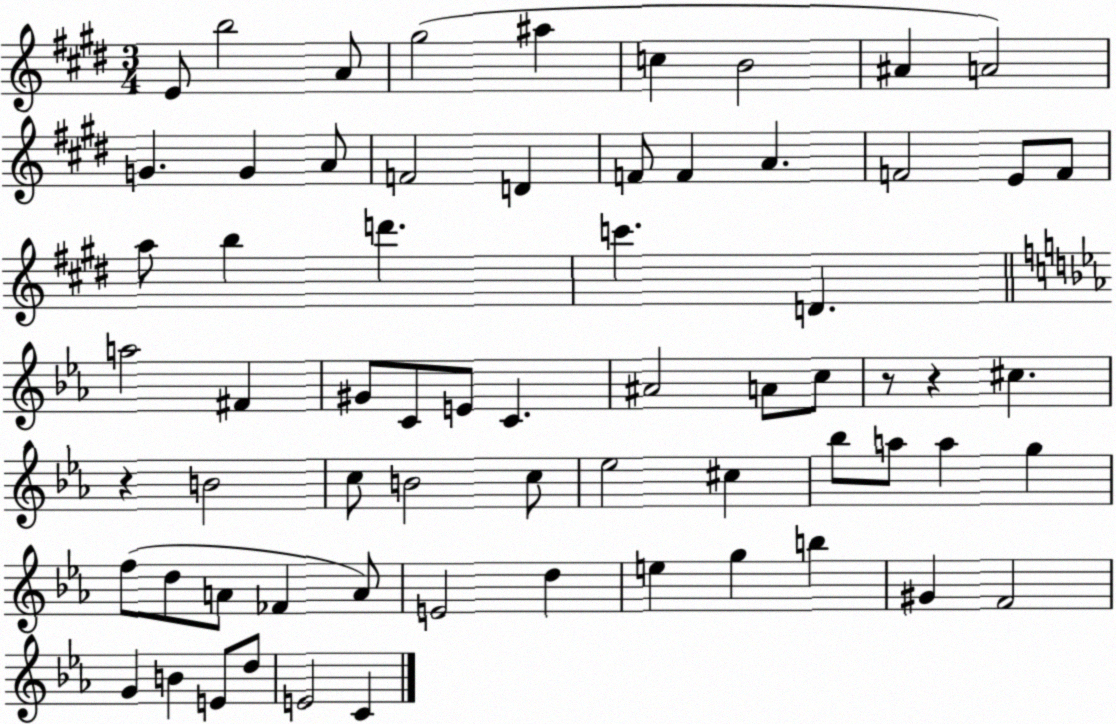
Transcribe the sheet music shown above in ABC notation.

X:1
T:
M:3/4
L:1/8
K:E
E b4 A | (g4 ^a2 | =c2 B4 | ^A2 =A4) |
=G3 =G2 A | =F4 =D2 | =F =F2 A3 | =F4 E =F |
a b2 =d'3 | =c'3 =D3 ||
K:Eb
=a4 ^F2 | ^G C =E C3 | ^A4 =A c | z z2 ^c3 |
z2 =B4 | c =B4 c | e4 ^c2 | b =a =a2 g2 |
(f d =A _F2 =A) | =E4 d2 | =e2 g2 =b2 | ^G2 F4 |
G2 =B2 =E d | =E4 C2 |]